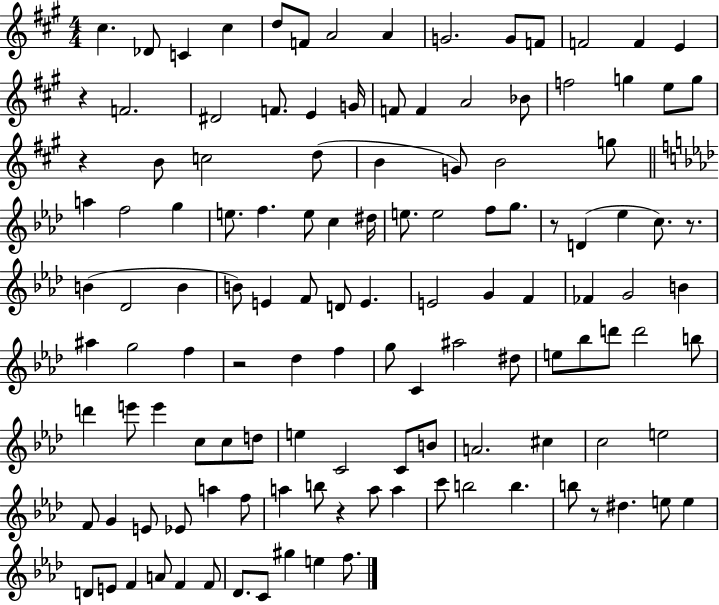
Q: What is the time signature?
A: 4/4